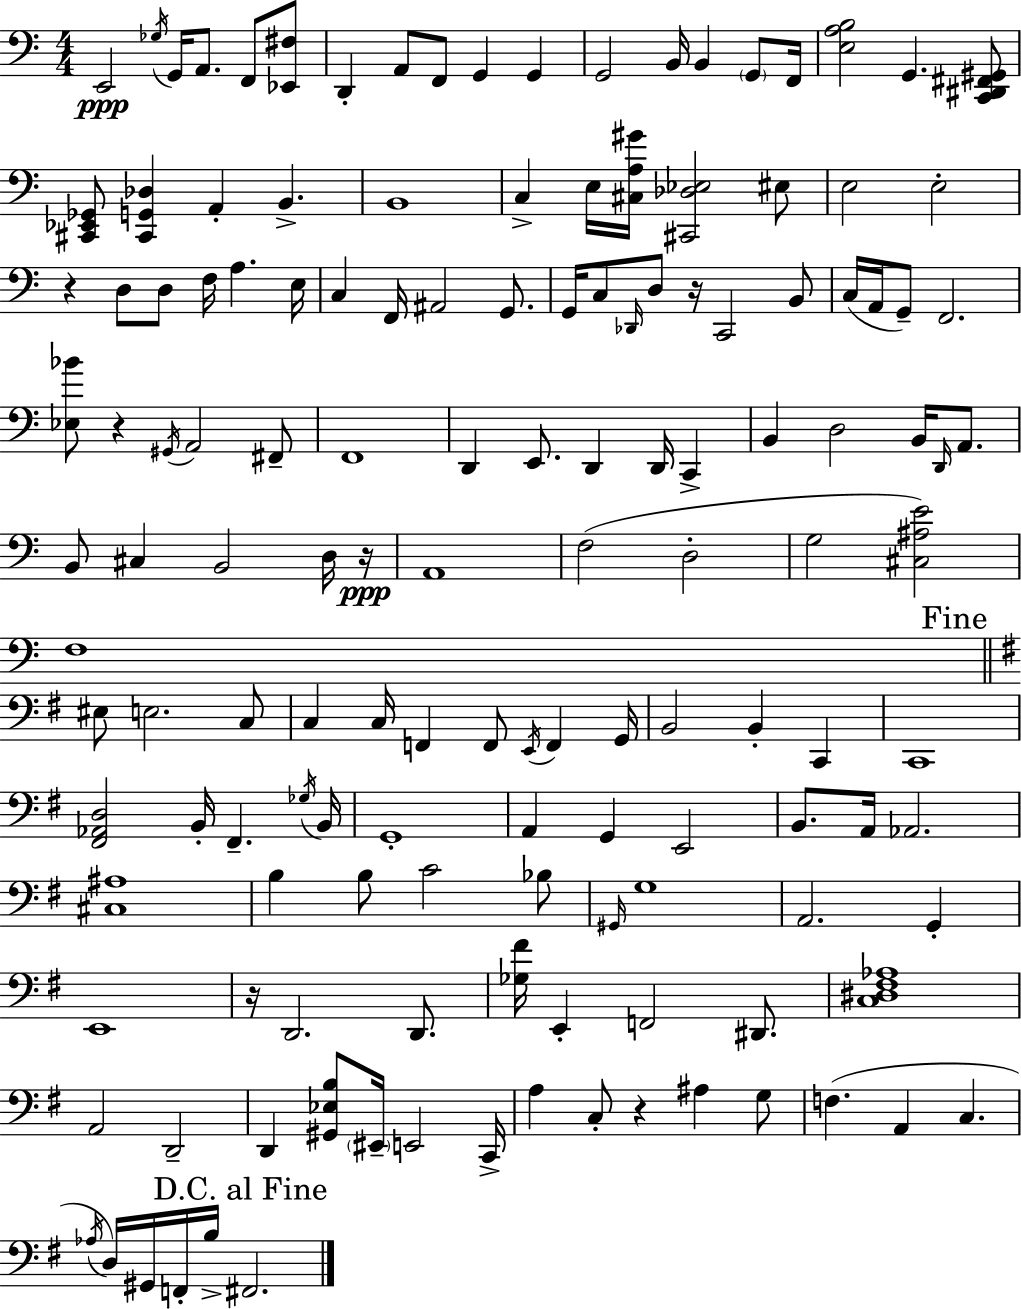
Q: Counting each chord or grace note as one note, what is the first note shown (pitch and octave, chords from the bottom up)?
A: E2